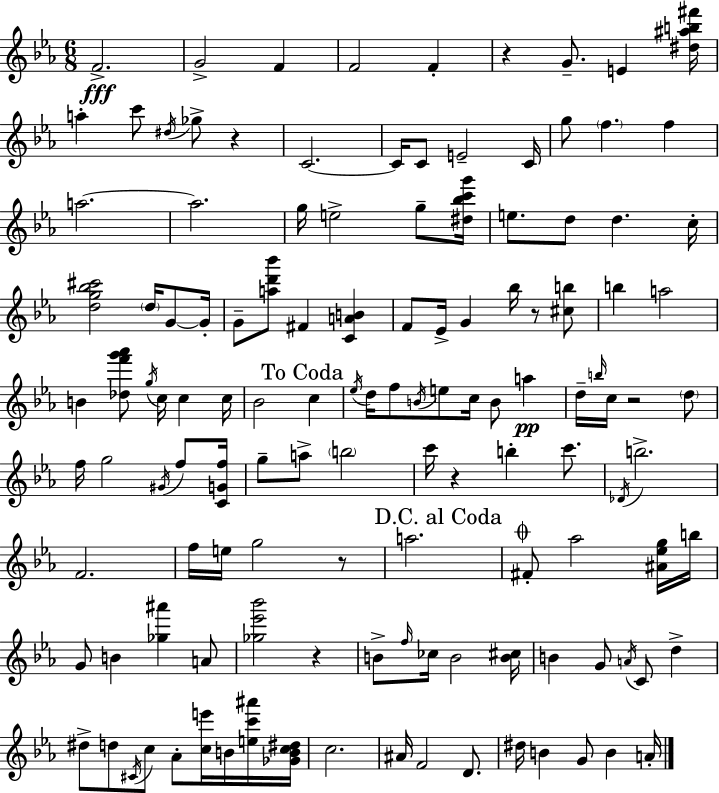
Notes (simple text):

F4/h. G4/h F4/q F4/h F4/q R/q G4/e. E4/q [D#5,A#5,B5,F#6]/s A5/q C6/e {D#5/s} Gb5/e R/q C4/h. C4/s C4/e E4/h C4/s G5/e F5/q. F5/q A5/h. A5/h. G5/s E5/h G5/e [D#5,Bb5,C6,G6]/s E5/e. D5/e D5/q. C5/s [D5,G5,Bb5,C#6]/h D5/s G4/e G4/s G4/e [A5,D6,Bb6]/e F#4/q [C4,A4,B4]/q F4/e Eb4/s G4/q Bb5/s R/e [C#5,B5]/e B5/q A5/h B4/q [Db5,F6,G6,Ab6]/e {G5/s} C5/s C5/q C5/s Bb4/h C5/q {Eb5/s} D5/s F5/e {B4/s} E5/e C5/s B4/e A5/q D5/s {B5/s} C5/s R/h D5/e F5/s G5/h {G#4/s} F5/e [C4,G4,F5]/s G5/e A5/e B5/h C6/s R/q B5/q C6/e. {Db4/s} B5/h. F4/h. F5/s E5/s G5/h R/e A5/h. F#4/e Ab5/h [A#4,Eb5,G5]/s B5/s G4/e B4/q [Gb5,A#6]/q A4/e [Gb5,Eb6,Bb6]/h R/q B4/e {F5/s} Cb5/s B4/h [B4,C#5]/s B4/q G4/e {A4/s} C4/e D5/q D#5/e D5/e {C#4/s} C5/e Ab4/e [C5,E6]/s B4/s [E5,C6,A#6]/s [Gb4,B4,C5,D#5]/s C5/h. A#4/s F4/h D4/e. D#5/s B4/q G4/e B4/q A4/s